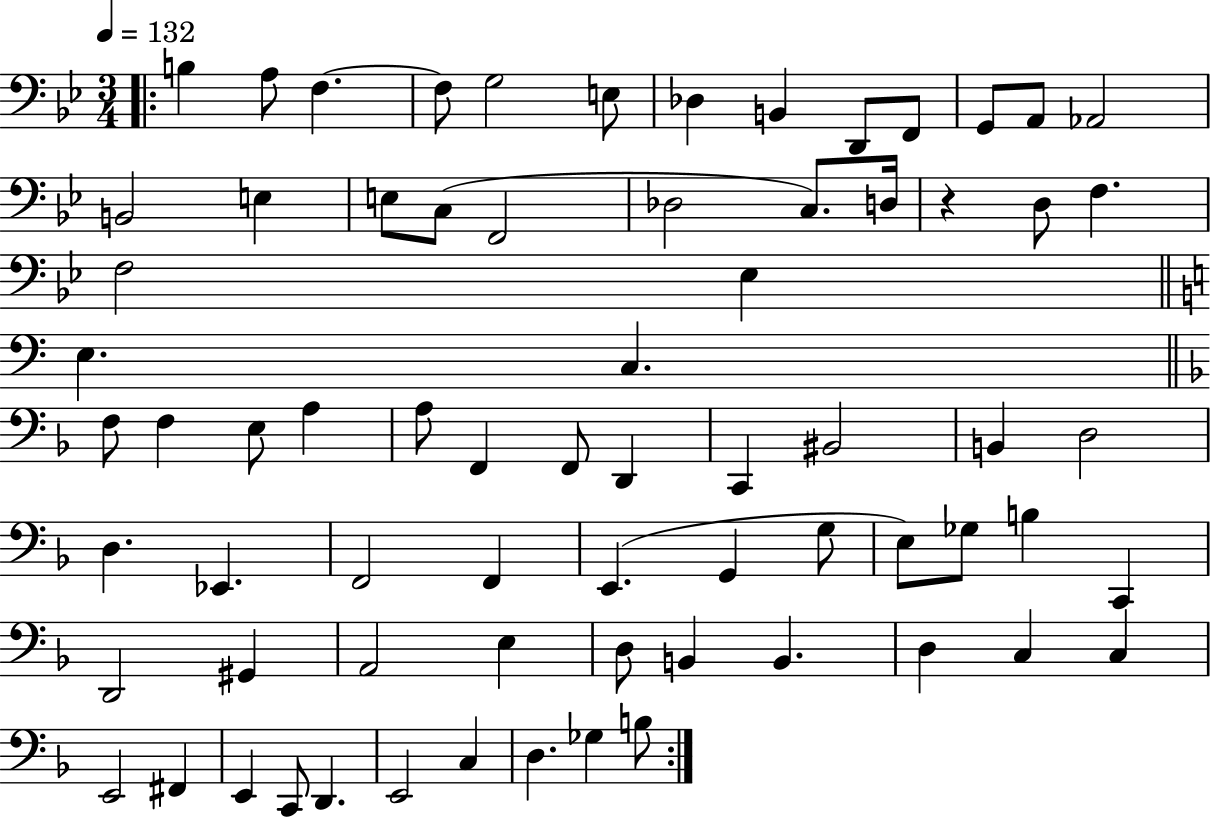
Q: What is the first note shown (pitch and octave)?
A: B3